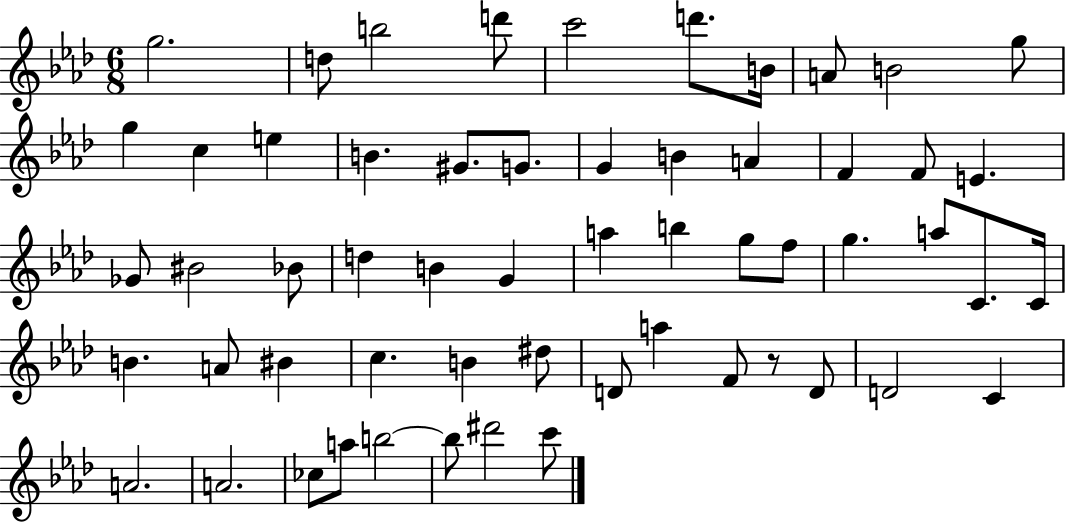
{
  \clef treble
  \numericTimeSignature
  \time 6/8
  \key aes \major
  g''2. | d''8 b''2 d'''8 | c'''2 d'''8. b'16 | a'8 b'2 g''8 | \break g''4 c''4 e''4 | b'4. gis'8. g'8. | g'4 b'4 a'4 | f'4 f'8 e'4. | \break ges'8 bis'2 bes'8 | d''4 b'4 g'4 | a''4 b''4 g''8 f''8 | g''4. a''8 c'8. c'16 | \break b'4. a'8 bis'4 | c''4. b'4 dis''8 | d'8 a''4 f'8 r8 d'8 | d'2 c'4 | \break a'2. | a'2. | ces''8 a''8 b''2~ | b''8 dis'''2 c'''8 | \break \bar "|."
}